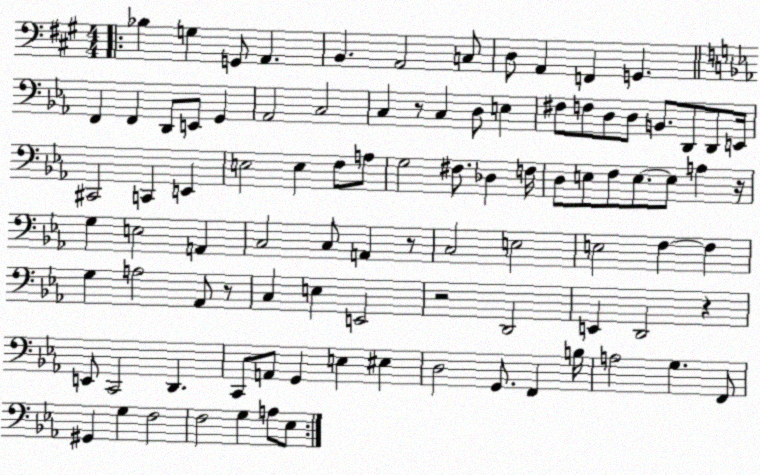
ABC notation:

X:1
T:
M:4/4
L:1/8
K:A clef=bass
|: _B,2 =G,2 =G,, A,,3 | B,,3 A,,4 =C, | D, A,,2 =F,,2 =G,,3 ||
K:Cm clef=bass
F,,2 F,,2 D,, =E,, G,,2 | A,,4 C,4 | C,2 z C,2 D, =E,2 | ^F, =F, D, D, =B,,3/2 D,, D,, =E,,/2 |
^C,,4 =C,,2 =E,,2 | =E,4 =E,2 F, =A, | G,4 ^F,3/2 _D,2 =F,/2 | D, =E, F, =E,3/2- =E, =A,2 z/2 |
G,2 =E,4 =A,,2 | C,4 C, =A,,2 z | C,4 =E,4 | =E,4 F,2- F,2 |
G,2 =A,4 _A,, z | C,2 =E,2 =E,,4 | z4 D,,4 | =E,,2 D,,4 z2 |
=E,, C,,4 D,,3 | C,, =A,, G,,2 =E,2 ^E,2 | D,4 G,,3/2 F,,2 =B,/2 | =A,4 G,3 F,, |
^G,,2 =G,2 F,4 | F,4 G,2 =A, E, :|